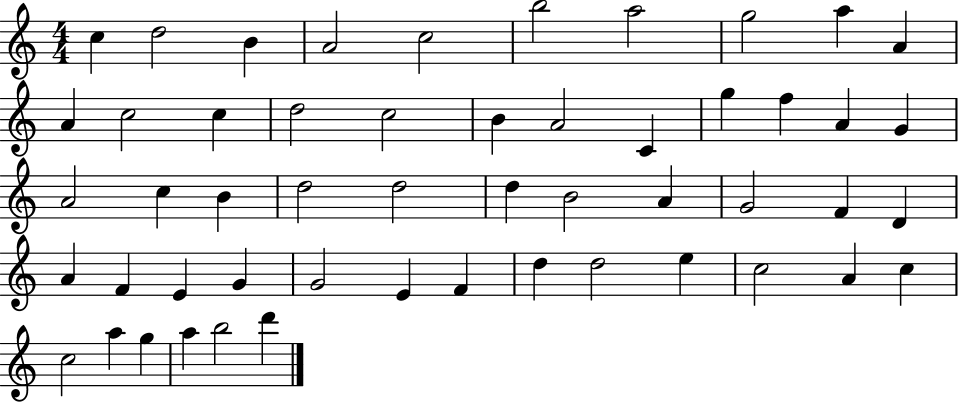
C5/q D5/h B4/q A4/h C5/h B5/h A5/h G5/h A5/q A4/q A4/q C5/h C5/q D5/h C5/h B4/q A4/h C4/q G5/q F5/q A4/q G4/q A4/h C5/q B4/q D5/h D5/h D5/q B4/h A4/q G4/h F4/q D4/q A4/q F4/q E4/q G4/q G4/h E4/q F4/q D5/q D5/h E5/q C5/h A4/q C5/q C5/h A5/q G5/q A5/q B5/h D6/q